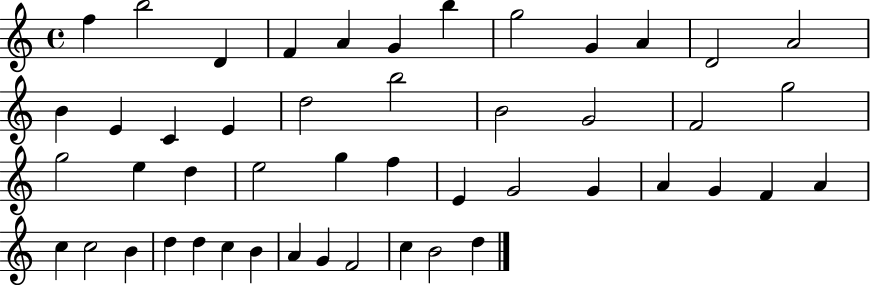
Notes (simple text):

F5/q B5/h D4/q F4/q A4/q G4/q B5/q G5/h G4/q A4/q D4/h A4/h B4/q E4/q C4/q E4/q D5/h B5/h B4/h G4/h F4/h G5/h G5/h E5/q D5/q E5/h G5/q F5/q E4/q G4/h G4/q A4/q G4/q F4/q A4/q C5/q C5/h B4/q D5/q D5/q C5/q B4/q A4/q G4/q F4/h C5/q B4/h D5/q